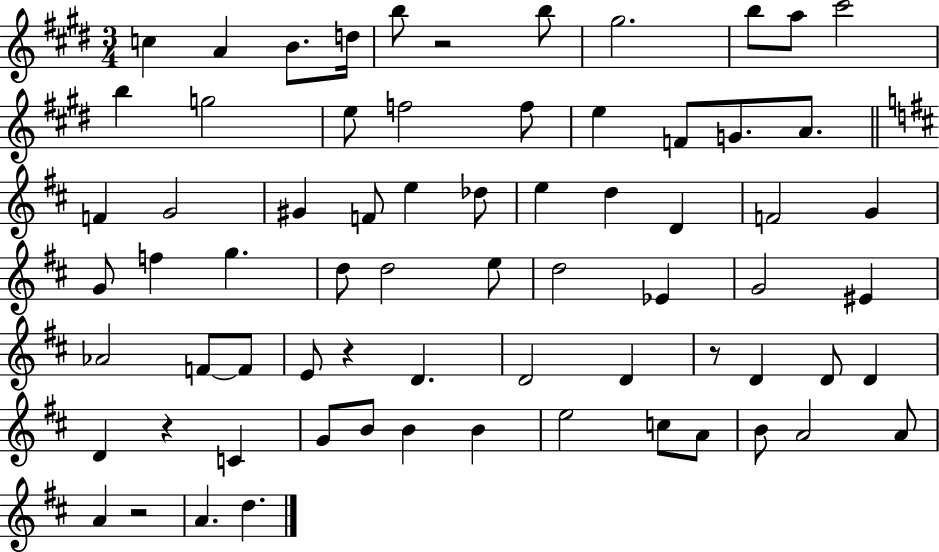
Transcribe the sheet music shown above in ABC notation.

X:1
T:
M:3/4
L:1/8
K:E
=c2 A2 B3/2 =d/2 | b z4 b | g6 | b a c'4 |
b2 =g4 | e =f4 =f | e2 =F =G3/2 A3/2 ||
K:Bm
=F2 G4 | ^G2 =F e2 _d | e2 d2 D2 | =F4 G2 |
G =f2 g3 | d d4 e | d4 _E2 | G4 ^E2 |
_A4 =F- =F | E z2 D3 | D4 D2 | z D2 D D2 |
D2 z2 =C2 | G B B2 B2 | e4 =c A | B A4 A |
A2 z4 | A3 d3 |]